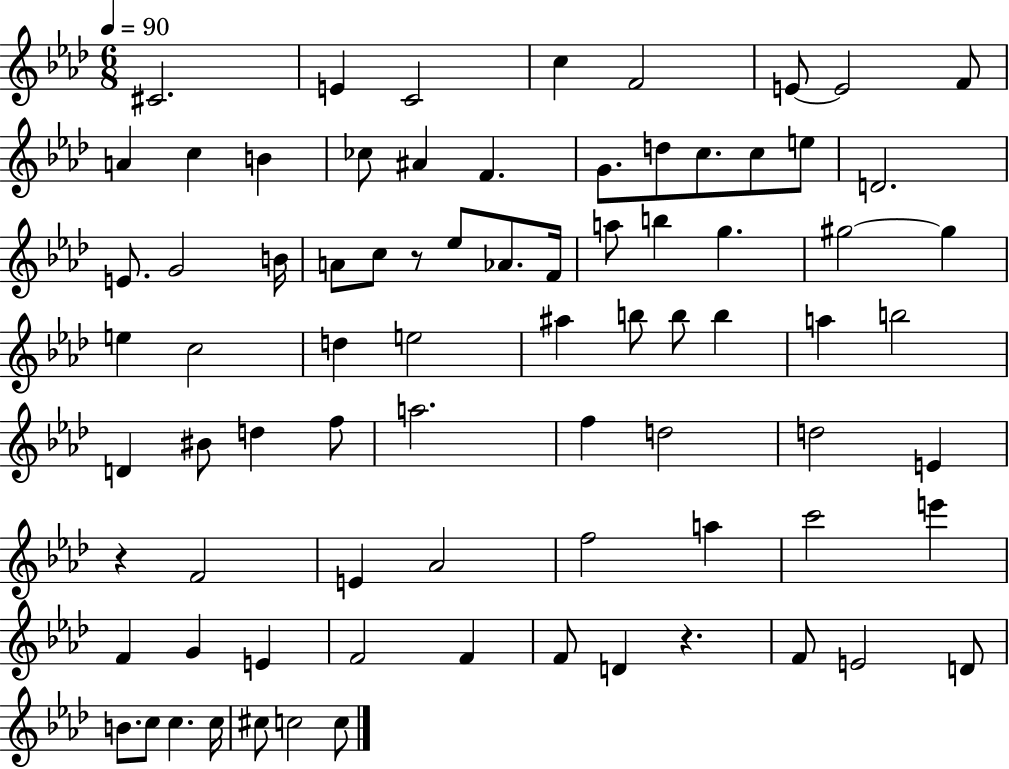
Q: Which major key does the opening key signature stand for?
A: Ab major